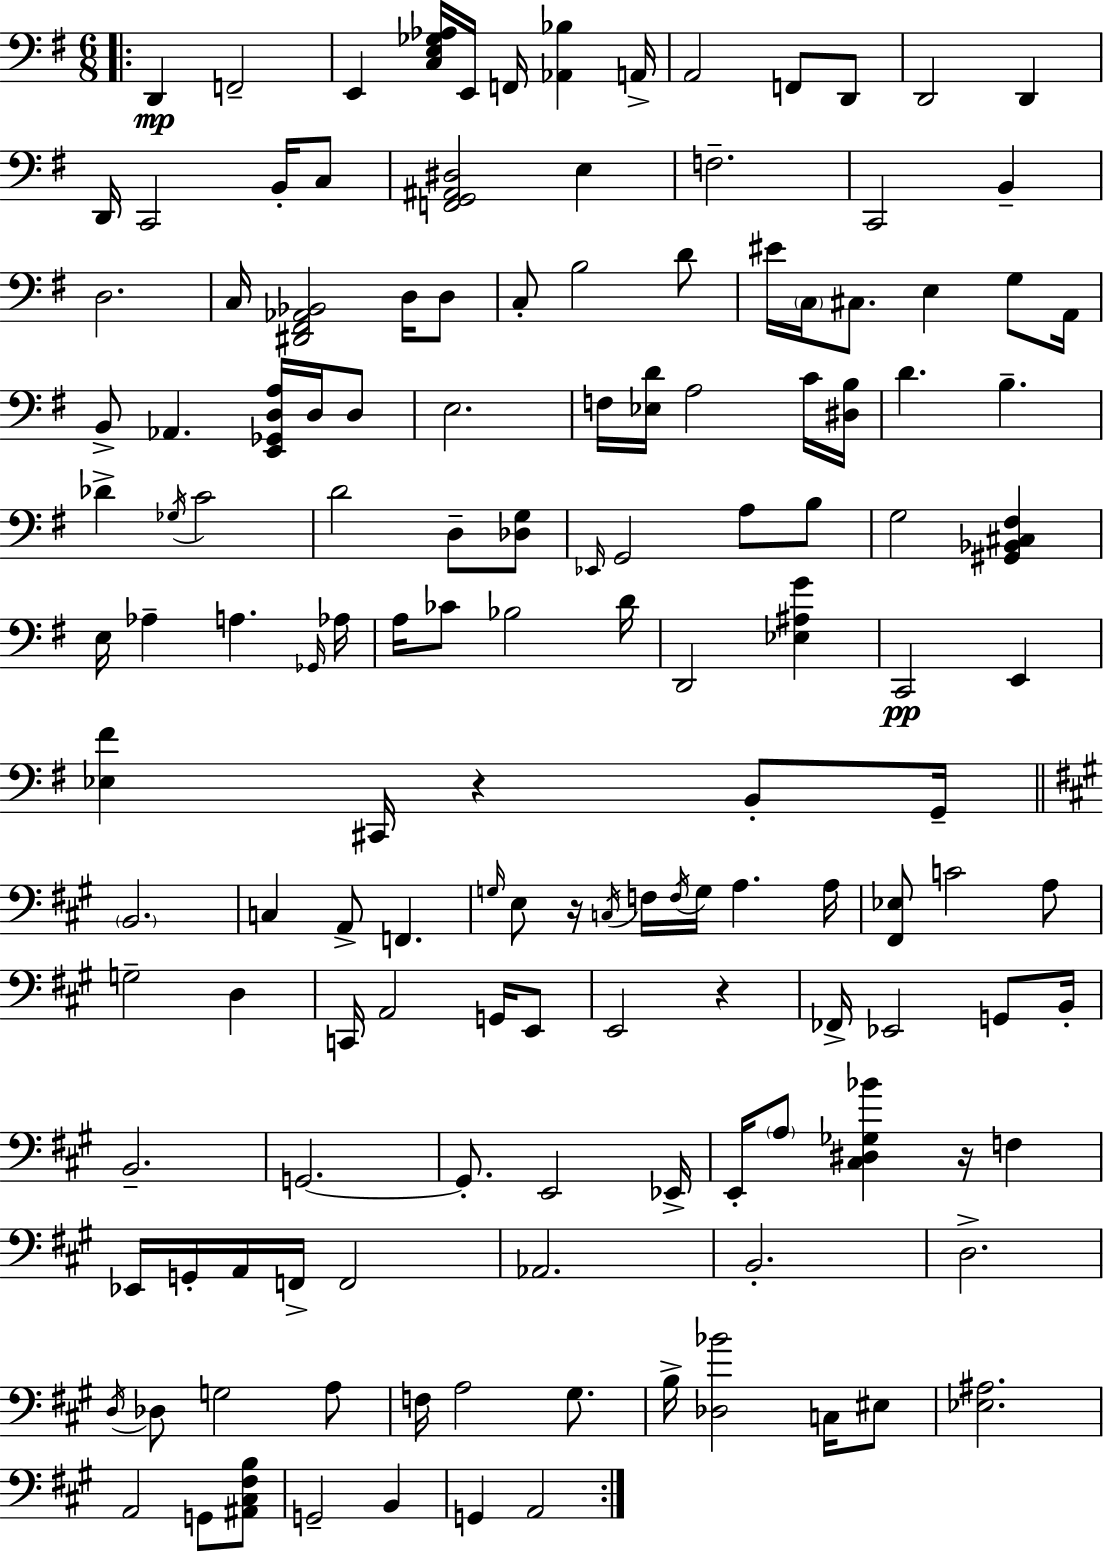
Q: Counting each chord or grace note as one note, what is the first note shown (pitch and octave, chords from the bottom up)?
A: D2